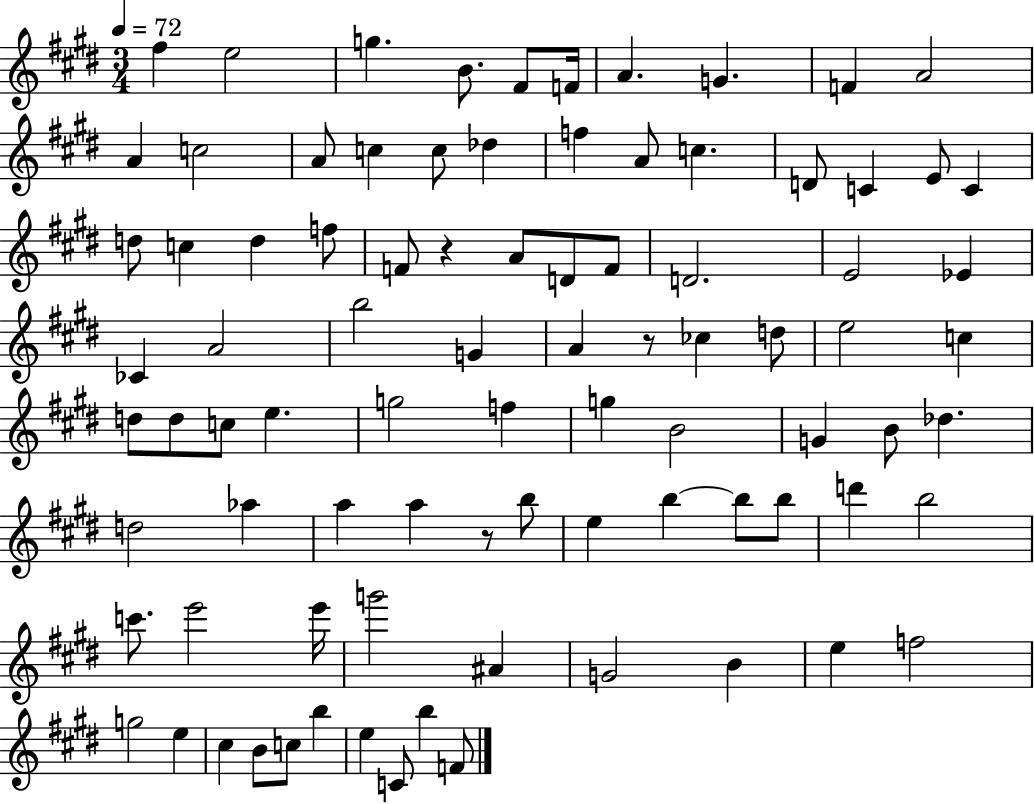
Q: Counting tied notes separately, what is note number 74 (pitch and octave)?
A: F5